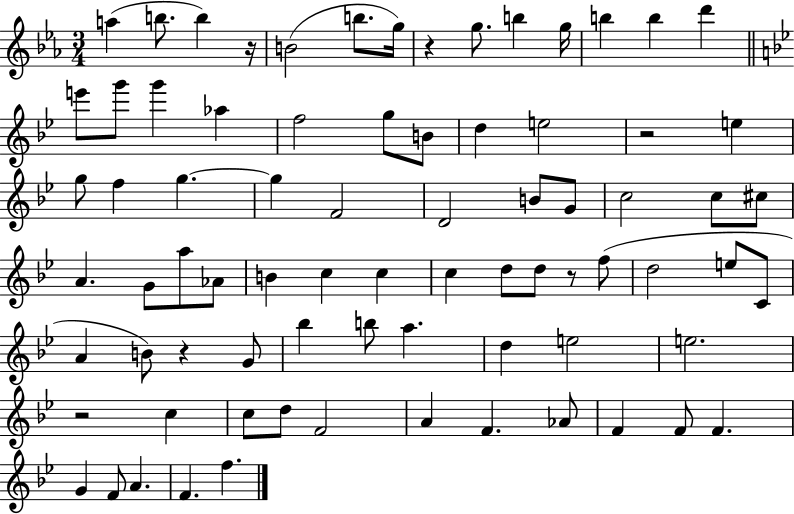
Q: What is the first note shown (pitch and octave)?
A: A5